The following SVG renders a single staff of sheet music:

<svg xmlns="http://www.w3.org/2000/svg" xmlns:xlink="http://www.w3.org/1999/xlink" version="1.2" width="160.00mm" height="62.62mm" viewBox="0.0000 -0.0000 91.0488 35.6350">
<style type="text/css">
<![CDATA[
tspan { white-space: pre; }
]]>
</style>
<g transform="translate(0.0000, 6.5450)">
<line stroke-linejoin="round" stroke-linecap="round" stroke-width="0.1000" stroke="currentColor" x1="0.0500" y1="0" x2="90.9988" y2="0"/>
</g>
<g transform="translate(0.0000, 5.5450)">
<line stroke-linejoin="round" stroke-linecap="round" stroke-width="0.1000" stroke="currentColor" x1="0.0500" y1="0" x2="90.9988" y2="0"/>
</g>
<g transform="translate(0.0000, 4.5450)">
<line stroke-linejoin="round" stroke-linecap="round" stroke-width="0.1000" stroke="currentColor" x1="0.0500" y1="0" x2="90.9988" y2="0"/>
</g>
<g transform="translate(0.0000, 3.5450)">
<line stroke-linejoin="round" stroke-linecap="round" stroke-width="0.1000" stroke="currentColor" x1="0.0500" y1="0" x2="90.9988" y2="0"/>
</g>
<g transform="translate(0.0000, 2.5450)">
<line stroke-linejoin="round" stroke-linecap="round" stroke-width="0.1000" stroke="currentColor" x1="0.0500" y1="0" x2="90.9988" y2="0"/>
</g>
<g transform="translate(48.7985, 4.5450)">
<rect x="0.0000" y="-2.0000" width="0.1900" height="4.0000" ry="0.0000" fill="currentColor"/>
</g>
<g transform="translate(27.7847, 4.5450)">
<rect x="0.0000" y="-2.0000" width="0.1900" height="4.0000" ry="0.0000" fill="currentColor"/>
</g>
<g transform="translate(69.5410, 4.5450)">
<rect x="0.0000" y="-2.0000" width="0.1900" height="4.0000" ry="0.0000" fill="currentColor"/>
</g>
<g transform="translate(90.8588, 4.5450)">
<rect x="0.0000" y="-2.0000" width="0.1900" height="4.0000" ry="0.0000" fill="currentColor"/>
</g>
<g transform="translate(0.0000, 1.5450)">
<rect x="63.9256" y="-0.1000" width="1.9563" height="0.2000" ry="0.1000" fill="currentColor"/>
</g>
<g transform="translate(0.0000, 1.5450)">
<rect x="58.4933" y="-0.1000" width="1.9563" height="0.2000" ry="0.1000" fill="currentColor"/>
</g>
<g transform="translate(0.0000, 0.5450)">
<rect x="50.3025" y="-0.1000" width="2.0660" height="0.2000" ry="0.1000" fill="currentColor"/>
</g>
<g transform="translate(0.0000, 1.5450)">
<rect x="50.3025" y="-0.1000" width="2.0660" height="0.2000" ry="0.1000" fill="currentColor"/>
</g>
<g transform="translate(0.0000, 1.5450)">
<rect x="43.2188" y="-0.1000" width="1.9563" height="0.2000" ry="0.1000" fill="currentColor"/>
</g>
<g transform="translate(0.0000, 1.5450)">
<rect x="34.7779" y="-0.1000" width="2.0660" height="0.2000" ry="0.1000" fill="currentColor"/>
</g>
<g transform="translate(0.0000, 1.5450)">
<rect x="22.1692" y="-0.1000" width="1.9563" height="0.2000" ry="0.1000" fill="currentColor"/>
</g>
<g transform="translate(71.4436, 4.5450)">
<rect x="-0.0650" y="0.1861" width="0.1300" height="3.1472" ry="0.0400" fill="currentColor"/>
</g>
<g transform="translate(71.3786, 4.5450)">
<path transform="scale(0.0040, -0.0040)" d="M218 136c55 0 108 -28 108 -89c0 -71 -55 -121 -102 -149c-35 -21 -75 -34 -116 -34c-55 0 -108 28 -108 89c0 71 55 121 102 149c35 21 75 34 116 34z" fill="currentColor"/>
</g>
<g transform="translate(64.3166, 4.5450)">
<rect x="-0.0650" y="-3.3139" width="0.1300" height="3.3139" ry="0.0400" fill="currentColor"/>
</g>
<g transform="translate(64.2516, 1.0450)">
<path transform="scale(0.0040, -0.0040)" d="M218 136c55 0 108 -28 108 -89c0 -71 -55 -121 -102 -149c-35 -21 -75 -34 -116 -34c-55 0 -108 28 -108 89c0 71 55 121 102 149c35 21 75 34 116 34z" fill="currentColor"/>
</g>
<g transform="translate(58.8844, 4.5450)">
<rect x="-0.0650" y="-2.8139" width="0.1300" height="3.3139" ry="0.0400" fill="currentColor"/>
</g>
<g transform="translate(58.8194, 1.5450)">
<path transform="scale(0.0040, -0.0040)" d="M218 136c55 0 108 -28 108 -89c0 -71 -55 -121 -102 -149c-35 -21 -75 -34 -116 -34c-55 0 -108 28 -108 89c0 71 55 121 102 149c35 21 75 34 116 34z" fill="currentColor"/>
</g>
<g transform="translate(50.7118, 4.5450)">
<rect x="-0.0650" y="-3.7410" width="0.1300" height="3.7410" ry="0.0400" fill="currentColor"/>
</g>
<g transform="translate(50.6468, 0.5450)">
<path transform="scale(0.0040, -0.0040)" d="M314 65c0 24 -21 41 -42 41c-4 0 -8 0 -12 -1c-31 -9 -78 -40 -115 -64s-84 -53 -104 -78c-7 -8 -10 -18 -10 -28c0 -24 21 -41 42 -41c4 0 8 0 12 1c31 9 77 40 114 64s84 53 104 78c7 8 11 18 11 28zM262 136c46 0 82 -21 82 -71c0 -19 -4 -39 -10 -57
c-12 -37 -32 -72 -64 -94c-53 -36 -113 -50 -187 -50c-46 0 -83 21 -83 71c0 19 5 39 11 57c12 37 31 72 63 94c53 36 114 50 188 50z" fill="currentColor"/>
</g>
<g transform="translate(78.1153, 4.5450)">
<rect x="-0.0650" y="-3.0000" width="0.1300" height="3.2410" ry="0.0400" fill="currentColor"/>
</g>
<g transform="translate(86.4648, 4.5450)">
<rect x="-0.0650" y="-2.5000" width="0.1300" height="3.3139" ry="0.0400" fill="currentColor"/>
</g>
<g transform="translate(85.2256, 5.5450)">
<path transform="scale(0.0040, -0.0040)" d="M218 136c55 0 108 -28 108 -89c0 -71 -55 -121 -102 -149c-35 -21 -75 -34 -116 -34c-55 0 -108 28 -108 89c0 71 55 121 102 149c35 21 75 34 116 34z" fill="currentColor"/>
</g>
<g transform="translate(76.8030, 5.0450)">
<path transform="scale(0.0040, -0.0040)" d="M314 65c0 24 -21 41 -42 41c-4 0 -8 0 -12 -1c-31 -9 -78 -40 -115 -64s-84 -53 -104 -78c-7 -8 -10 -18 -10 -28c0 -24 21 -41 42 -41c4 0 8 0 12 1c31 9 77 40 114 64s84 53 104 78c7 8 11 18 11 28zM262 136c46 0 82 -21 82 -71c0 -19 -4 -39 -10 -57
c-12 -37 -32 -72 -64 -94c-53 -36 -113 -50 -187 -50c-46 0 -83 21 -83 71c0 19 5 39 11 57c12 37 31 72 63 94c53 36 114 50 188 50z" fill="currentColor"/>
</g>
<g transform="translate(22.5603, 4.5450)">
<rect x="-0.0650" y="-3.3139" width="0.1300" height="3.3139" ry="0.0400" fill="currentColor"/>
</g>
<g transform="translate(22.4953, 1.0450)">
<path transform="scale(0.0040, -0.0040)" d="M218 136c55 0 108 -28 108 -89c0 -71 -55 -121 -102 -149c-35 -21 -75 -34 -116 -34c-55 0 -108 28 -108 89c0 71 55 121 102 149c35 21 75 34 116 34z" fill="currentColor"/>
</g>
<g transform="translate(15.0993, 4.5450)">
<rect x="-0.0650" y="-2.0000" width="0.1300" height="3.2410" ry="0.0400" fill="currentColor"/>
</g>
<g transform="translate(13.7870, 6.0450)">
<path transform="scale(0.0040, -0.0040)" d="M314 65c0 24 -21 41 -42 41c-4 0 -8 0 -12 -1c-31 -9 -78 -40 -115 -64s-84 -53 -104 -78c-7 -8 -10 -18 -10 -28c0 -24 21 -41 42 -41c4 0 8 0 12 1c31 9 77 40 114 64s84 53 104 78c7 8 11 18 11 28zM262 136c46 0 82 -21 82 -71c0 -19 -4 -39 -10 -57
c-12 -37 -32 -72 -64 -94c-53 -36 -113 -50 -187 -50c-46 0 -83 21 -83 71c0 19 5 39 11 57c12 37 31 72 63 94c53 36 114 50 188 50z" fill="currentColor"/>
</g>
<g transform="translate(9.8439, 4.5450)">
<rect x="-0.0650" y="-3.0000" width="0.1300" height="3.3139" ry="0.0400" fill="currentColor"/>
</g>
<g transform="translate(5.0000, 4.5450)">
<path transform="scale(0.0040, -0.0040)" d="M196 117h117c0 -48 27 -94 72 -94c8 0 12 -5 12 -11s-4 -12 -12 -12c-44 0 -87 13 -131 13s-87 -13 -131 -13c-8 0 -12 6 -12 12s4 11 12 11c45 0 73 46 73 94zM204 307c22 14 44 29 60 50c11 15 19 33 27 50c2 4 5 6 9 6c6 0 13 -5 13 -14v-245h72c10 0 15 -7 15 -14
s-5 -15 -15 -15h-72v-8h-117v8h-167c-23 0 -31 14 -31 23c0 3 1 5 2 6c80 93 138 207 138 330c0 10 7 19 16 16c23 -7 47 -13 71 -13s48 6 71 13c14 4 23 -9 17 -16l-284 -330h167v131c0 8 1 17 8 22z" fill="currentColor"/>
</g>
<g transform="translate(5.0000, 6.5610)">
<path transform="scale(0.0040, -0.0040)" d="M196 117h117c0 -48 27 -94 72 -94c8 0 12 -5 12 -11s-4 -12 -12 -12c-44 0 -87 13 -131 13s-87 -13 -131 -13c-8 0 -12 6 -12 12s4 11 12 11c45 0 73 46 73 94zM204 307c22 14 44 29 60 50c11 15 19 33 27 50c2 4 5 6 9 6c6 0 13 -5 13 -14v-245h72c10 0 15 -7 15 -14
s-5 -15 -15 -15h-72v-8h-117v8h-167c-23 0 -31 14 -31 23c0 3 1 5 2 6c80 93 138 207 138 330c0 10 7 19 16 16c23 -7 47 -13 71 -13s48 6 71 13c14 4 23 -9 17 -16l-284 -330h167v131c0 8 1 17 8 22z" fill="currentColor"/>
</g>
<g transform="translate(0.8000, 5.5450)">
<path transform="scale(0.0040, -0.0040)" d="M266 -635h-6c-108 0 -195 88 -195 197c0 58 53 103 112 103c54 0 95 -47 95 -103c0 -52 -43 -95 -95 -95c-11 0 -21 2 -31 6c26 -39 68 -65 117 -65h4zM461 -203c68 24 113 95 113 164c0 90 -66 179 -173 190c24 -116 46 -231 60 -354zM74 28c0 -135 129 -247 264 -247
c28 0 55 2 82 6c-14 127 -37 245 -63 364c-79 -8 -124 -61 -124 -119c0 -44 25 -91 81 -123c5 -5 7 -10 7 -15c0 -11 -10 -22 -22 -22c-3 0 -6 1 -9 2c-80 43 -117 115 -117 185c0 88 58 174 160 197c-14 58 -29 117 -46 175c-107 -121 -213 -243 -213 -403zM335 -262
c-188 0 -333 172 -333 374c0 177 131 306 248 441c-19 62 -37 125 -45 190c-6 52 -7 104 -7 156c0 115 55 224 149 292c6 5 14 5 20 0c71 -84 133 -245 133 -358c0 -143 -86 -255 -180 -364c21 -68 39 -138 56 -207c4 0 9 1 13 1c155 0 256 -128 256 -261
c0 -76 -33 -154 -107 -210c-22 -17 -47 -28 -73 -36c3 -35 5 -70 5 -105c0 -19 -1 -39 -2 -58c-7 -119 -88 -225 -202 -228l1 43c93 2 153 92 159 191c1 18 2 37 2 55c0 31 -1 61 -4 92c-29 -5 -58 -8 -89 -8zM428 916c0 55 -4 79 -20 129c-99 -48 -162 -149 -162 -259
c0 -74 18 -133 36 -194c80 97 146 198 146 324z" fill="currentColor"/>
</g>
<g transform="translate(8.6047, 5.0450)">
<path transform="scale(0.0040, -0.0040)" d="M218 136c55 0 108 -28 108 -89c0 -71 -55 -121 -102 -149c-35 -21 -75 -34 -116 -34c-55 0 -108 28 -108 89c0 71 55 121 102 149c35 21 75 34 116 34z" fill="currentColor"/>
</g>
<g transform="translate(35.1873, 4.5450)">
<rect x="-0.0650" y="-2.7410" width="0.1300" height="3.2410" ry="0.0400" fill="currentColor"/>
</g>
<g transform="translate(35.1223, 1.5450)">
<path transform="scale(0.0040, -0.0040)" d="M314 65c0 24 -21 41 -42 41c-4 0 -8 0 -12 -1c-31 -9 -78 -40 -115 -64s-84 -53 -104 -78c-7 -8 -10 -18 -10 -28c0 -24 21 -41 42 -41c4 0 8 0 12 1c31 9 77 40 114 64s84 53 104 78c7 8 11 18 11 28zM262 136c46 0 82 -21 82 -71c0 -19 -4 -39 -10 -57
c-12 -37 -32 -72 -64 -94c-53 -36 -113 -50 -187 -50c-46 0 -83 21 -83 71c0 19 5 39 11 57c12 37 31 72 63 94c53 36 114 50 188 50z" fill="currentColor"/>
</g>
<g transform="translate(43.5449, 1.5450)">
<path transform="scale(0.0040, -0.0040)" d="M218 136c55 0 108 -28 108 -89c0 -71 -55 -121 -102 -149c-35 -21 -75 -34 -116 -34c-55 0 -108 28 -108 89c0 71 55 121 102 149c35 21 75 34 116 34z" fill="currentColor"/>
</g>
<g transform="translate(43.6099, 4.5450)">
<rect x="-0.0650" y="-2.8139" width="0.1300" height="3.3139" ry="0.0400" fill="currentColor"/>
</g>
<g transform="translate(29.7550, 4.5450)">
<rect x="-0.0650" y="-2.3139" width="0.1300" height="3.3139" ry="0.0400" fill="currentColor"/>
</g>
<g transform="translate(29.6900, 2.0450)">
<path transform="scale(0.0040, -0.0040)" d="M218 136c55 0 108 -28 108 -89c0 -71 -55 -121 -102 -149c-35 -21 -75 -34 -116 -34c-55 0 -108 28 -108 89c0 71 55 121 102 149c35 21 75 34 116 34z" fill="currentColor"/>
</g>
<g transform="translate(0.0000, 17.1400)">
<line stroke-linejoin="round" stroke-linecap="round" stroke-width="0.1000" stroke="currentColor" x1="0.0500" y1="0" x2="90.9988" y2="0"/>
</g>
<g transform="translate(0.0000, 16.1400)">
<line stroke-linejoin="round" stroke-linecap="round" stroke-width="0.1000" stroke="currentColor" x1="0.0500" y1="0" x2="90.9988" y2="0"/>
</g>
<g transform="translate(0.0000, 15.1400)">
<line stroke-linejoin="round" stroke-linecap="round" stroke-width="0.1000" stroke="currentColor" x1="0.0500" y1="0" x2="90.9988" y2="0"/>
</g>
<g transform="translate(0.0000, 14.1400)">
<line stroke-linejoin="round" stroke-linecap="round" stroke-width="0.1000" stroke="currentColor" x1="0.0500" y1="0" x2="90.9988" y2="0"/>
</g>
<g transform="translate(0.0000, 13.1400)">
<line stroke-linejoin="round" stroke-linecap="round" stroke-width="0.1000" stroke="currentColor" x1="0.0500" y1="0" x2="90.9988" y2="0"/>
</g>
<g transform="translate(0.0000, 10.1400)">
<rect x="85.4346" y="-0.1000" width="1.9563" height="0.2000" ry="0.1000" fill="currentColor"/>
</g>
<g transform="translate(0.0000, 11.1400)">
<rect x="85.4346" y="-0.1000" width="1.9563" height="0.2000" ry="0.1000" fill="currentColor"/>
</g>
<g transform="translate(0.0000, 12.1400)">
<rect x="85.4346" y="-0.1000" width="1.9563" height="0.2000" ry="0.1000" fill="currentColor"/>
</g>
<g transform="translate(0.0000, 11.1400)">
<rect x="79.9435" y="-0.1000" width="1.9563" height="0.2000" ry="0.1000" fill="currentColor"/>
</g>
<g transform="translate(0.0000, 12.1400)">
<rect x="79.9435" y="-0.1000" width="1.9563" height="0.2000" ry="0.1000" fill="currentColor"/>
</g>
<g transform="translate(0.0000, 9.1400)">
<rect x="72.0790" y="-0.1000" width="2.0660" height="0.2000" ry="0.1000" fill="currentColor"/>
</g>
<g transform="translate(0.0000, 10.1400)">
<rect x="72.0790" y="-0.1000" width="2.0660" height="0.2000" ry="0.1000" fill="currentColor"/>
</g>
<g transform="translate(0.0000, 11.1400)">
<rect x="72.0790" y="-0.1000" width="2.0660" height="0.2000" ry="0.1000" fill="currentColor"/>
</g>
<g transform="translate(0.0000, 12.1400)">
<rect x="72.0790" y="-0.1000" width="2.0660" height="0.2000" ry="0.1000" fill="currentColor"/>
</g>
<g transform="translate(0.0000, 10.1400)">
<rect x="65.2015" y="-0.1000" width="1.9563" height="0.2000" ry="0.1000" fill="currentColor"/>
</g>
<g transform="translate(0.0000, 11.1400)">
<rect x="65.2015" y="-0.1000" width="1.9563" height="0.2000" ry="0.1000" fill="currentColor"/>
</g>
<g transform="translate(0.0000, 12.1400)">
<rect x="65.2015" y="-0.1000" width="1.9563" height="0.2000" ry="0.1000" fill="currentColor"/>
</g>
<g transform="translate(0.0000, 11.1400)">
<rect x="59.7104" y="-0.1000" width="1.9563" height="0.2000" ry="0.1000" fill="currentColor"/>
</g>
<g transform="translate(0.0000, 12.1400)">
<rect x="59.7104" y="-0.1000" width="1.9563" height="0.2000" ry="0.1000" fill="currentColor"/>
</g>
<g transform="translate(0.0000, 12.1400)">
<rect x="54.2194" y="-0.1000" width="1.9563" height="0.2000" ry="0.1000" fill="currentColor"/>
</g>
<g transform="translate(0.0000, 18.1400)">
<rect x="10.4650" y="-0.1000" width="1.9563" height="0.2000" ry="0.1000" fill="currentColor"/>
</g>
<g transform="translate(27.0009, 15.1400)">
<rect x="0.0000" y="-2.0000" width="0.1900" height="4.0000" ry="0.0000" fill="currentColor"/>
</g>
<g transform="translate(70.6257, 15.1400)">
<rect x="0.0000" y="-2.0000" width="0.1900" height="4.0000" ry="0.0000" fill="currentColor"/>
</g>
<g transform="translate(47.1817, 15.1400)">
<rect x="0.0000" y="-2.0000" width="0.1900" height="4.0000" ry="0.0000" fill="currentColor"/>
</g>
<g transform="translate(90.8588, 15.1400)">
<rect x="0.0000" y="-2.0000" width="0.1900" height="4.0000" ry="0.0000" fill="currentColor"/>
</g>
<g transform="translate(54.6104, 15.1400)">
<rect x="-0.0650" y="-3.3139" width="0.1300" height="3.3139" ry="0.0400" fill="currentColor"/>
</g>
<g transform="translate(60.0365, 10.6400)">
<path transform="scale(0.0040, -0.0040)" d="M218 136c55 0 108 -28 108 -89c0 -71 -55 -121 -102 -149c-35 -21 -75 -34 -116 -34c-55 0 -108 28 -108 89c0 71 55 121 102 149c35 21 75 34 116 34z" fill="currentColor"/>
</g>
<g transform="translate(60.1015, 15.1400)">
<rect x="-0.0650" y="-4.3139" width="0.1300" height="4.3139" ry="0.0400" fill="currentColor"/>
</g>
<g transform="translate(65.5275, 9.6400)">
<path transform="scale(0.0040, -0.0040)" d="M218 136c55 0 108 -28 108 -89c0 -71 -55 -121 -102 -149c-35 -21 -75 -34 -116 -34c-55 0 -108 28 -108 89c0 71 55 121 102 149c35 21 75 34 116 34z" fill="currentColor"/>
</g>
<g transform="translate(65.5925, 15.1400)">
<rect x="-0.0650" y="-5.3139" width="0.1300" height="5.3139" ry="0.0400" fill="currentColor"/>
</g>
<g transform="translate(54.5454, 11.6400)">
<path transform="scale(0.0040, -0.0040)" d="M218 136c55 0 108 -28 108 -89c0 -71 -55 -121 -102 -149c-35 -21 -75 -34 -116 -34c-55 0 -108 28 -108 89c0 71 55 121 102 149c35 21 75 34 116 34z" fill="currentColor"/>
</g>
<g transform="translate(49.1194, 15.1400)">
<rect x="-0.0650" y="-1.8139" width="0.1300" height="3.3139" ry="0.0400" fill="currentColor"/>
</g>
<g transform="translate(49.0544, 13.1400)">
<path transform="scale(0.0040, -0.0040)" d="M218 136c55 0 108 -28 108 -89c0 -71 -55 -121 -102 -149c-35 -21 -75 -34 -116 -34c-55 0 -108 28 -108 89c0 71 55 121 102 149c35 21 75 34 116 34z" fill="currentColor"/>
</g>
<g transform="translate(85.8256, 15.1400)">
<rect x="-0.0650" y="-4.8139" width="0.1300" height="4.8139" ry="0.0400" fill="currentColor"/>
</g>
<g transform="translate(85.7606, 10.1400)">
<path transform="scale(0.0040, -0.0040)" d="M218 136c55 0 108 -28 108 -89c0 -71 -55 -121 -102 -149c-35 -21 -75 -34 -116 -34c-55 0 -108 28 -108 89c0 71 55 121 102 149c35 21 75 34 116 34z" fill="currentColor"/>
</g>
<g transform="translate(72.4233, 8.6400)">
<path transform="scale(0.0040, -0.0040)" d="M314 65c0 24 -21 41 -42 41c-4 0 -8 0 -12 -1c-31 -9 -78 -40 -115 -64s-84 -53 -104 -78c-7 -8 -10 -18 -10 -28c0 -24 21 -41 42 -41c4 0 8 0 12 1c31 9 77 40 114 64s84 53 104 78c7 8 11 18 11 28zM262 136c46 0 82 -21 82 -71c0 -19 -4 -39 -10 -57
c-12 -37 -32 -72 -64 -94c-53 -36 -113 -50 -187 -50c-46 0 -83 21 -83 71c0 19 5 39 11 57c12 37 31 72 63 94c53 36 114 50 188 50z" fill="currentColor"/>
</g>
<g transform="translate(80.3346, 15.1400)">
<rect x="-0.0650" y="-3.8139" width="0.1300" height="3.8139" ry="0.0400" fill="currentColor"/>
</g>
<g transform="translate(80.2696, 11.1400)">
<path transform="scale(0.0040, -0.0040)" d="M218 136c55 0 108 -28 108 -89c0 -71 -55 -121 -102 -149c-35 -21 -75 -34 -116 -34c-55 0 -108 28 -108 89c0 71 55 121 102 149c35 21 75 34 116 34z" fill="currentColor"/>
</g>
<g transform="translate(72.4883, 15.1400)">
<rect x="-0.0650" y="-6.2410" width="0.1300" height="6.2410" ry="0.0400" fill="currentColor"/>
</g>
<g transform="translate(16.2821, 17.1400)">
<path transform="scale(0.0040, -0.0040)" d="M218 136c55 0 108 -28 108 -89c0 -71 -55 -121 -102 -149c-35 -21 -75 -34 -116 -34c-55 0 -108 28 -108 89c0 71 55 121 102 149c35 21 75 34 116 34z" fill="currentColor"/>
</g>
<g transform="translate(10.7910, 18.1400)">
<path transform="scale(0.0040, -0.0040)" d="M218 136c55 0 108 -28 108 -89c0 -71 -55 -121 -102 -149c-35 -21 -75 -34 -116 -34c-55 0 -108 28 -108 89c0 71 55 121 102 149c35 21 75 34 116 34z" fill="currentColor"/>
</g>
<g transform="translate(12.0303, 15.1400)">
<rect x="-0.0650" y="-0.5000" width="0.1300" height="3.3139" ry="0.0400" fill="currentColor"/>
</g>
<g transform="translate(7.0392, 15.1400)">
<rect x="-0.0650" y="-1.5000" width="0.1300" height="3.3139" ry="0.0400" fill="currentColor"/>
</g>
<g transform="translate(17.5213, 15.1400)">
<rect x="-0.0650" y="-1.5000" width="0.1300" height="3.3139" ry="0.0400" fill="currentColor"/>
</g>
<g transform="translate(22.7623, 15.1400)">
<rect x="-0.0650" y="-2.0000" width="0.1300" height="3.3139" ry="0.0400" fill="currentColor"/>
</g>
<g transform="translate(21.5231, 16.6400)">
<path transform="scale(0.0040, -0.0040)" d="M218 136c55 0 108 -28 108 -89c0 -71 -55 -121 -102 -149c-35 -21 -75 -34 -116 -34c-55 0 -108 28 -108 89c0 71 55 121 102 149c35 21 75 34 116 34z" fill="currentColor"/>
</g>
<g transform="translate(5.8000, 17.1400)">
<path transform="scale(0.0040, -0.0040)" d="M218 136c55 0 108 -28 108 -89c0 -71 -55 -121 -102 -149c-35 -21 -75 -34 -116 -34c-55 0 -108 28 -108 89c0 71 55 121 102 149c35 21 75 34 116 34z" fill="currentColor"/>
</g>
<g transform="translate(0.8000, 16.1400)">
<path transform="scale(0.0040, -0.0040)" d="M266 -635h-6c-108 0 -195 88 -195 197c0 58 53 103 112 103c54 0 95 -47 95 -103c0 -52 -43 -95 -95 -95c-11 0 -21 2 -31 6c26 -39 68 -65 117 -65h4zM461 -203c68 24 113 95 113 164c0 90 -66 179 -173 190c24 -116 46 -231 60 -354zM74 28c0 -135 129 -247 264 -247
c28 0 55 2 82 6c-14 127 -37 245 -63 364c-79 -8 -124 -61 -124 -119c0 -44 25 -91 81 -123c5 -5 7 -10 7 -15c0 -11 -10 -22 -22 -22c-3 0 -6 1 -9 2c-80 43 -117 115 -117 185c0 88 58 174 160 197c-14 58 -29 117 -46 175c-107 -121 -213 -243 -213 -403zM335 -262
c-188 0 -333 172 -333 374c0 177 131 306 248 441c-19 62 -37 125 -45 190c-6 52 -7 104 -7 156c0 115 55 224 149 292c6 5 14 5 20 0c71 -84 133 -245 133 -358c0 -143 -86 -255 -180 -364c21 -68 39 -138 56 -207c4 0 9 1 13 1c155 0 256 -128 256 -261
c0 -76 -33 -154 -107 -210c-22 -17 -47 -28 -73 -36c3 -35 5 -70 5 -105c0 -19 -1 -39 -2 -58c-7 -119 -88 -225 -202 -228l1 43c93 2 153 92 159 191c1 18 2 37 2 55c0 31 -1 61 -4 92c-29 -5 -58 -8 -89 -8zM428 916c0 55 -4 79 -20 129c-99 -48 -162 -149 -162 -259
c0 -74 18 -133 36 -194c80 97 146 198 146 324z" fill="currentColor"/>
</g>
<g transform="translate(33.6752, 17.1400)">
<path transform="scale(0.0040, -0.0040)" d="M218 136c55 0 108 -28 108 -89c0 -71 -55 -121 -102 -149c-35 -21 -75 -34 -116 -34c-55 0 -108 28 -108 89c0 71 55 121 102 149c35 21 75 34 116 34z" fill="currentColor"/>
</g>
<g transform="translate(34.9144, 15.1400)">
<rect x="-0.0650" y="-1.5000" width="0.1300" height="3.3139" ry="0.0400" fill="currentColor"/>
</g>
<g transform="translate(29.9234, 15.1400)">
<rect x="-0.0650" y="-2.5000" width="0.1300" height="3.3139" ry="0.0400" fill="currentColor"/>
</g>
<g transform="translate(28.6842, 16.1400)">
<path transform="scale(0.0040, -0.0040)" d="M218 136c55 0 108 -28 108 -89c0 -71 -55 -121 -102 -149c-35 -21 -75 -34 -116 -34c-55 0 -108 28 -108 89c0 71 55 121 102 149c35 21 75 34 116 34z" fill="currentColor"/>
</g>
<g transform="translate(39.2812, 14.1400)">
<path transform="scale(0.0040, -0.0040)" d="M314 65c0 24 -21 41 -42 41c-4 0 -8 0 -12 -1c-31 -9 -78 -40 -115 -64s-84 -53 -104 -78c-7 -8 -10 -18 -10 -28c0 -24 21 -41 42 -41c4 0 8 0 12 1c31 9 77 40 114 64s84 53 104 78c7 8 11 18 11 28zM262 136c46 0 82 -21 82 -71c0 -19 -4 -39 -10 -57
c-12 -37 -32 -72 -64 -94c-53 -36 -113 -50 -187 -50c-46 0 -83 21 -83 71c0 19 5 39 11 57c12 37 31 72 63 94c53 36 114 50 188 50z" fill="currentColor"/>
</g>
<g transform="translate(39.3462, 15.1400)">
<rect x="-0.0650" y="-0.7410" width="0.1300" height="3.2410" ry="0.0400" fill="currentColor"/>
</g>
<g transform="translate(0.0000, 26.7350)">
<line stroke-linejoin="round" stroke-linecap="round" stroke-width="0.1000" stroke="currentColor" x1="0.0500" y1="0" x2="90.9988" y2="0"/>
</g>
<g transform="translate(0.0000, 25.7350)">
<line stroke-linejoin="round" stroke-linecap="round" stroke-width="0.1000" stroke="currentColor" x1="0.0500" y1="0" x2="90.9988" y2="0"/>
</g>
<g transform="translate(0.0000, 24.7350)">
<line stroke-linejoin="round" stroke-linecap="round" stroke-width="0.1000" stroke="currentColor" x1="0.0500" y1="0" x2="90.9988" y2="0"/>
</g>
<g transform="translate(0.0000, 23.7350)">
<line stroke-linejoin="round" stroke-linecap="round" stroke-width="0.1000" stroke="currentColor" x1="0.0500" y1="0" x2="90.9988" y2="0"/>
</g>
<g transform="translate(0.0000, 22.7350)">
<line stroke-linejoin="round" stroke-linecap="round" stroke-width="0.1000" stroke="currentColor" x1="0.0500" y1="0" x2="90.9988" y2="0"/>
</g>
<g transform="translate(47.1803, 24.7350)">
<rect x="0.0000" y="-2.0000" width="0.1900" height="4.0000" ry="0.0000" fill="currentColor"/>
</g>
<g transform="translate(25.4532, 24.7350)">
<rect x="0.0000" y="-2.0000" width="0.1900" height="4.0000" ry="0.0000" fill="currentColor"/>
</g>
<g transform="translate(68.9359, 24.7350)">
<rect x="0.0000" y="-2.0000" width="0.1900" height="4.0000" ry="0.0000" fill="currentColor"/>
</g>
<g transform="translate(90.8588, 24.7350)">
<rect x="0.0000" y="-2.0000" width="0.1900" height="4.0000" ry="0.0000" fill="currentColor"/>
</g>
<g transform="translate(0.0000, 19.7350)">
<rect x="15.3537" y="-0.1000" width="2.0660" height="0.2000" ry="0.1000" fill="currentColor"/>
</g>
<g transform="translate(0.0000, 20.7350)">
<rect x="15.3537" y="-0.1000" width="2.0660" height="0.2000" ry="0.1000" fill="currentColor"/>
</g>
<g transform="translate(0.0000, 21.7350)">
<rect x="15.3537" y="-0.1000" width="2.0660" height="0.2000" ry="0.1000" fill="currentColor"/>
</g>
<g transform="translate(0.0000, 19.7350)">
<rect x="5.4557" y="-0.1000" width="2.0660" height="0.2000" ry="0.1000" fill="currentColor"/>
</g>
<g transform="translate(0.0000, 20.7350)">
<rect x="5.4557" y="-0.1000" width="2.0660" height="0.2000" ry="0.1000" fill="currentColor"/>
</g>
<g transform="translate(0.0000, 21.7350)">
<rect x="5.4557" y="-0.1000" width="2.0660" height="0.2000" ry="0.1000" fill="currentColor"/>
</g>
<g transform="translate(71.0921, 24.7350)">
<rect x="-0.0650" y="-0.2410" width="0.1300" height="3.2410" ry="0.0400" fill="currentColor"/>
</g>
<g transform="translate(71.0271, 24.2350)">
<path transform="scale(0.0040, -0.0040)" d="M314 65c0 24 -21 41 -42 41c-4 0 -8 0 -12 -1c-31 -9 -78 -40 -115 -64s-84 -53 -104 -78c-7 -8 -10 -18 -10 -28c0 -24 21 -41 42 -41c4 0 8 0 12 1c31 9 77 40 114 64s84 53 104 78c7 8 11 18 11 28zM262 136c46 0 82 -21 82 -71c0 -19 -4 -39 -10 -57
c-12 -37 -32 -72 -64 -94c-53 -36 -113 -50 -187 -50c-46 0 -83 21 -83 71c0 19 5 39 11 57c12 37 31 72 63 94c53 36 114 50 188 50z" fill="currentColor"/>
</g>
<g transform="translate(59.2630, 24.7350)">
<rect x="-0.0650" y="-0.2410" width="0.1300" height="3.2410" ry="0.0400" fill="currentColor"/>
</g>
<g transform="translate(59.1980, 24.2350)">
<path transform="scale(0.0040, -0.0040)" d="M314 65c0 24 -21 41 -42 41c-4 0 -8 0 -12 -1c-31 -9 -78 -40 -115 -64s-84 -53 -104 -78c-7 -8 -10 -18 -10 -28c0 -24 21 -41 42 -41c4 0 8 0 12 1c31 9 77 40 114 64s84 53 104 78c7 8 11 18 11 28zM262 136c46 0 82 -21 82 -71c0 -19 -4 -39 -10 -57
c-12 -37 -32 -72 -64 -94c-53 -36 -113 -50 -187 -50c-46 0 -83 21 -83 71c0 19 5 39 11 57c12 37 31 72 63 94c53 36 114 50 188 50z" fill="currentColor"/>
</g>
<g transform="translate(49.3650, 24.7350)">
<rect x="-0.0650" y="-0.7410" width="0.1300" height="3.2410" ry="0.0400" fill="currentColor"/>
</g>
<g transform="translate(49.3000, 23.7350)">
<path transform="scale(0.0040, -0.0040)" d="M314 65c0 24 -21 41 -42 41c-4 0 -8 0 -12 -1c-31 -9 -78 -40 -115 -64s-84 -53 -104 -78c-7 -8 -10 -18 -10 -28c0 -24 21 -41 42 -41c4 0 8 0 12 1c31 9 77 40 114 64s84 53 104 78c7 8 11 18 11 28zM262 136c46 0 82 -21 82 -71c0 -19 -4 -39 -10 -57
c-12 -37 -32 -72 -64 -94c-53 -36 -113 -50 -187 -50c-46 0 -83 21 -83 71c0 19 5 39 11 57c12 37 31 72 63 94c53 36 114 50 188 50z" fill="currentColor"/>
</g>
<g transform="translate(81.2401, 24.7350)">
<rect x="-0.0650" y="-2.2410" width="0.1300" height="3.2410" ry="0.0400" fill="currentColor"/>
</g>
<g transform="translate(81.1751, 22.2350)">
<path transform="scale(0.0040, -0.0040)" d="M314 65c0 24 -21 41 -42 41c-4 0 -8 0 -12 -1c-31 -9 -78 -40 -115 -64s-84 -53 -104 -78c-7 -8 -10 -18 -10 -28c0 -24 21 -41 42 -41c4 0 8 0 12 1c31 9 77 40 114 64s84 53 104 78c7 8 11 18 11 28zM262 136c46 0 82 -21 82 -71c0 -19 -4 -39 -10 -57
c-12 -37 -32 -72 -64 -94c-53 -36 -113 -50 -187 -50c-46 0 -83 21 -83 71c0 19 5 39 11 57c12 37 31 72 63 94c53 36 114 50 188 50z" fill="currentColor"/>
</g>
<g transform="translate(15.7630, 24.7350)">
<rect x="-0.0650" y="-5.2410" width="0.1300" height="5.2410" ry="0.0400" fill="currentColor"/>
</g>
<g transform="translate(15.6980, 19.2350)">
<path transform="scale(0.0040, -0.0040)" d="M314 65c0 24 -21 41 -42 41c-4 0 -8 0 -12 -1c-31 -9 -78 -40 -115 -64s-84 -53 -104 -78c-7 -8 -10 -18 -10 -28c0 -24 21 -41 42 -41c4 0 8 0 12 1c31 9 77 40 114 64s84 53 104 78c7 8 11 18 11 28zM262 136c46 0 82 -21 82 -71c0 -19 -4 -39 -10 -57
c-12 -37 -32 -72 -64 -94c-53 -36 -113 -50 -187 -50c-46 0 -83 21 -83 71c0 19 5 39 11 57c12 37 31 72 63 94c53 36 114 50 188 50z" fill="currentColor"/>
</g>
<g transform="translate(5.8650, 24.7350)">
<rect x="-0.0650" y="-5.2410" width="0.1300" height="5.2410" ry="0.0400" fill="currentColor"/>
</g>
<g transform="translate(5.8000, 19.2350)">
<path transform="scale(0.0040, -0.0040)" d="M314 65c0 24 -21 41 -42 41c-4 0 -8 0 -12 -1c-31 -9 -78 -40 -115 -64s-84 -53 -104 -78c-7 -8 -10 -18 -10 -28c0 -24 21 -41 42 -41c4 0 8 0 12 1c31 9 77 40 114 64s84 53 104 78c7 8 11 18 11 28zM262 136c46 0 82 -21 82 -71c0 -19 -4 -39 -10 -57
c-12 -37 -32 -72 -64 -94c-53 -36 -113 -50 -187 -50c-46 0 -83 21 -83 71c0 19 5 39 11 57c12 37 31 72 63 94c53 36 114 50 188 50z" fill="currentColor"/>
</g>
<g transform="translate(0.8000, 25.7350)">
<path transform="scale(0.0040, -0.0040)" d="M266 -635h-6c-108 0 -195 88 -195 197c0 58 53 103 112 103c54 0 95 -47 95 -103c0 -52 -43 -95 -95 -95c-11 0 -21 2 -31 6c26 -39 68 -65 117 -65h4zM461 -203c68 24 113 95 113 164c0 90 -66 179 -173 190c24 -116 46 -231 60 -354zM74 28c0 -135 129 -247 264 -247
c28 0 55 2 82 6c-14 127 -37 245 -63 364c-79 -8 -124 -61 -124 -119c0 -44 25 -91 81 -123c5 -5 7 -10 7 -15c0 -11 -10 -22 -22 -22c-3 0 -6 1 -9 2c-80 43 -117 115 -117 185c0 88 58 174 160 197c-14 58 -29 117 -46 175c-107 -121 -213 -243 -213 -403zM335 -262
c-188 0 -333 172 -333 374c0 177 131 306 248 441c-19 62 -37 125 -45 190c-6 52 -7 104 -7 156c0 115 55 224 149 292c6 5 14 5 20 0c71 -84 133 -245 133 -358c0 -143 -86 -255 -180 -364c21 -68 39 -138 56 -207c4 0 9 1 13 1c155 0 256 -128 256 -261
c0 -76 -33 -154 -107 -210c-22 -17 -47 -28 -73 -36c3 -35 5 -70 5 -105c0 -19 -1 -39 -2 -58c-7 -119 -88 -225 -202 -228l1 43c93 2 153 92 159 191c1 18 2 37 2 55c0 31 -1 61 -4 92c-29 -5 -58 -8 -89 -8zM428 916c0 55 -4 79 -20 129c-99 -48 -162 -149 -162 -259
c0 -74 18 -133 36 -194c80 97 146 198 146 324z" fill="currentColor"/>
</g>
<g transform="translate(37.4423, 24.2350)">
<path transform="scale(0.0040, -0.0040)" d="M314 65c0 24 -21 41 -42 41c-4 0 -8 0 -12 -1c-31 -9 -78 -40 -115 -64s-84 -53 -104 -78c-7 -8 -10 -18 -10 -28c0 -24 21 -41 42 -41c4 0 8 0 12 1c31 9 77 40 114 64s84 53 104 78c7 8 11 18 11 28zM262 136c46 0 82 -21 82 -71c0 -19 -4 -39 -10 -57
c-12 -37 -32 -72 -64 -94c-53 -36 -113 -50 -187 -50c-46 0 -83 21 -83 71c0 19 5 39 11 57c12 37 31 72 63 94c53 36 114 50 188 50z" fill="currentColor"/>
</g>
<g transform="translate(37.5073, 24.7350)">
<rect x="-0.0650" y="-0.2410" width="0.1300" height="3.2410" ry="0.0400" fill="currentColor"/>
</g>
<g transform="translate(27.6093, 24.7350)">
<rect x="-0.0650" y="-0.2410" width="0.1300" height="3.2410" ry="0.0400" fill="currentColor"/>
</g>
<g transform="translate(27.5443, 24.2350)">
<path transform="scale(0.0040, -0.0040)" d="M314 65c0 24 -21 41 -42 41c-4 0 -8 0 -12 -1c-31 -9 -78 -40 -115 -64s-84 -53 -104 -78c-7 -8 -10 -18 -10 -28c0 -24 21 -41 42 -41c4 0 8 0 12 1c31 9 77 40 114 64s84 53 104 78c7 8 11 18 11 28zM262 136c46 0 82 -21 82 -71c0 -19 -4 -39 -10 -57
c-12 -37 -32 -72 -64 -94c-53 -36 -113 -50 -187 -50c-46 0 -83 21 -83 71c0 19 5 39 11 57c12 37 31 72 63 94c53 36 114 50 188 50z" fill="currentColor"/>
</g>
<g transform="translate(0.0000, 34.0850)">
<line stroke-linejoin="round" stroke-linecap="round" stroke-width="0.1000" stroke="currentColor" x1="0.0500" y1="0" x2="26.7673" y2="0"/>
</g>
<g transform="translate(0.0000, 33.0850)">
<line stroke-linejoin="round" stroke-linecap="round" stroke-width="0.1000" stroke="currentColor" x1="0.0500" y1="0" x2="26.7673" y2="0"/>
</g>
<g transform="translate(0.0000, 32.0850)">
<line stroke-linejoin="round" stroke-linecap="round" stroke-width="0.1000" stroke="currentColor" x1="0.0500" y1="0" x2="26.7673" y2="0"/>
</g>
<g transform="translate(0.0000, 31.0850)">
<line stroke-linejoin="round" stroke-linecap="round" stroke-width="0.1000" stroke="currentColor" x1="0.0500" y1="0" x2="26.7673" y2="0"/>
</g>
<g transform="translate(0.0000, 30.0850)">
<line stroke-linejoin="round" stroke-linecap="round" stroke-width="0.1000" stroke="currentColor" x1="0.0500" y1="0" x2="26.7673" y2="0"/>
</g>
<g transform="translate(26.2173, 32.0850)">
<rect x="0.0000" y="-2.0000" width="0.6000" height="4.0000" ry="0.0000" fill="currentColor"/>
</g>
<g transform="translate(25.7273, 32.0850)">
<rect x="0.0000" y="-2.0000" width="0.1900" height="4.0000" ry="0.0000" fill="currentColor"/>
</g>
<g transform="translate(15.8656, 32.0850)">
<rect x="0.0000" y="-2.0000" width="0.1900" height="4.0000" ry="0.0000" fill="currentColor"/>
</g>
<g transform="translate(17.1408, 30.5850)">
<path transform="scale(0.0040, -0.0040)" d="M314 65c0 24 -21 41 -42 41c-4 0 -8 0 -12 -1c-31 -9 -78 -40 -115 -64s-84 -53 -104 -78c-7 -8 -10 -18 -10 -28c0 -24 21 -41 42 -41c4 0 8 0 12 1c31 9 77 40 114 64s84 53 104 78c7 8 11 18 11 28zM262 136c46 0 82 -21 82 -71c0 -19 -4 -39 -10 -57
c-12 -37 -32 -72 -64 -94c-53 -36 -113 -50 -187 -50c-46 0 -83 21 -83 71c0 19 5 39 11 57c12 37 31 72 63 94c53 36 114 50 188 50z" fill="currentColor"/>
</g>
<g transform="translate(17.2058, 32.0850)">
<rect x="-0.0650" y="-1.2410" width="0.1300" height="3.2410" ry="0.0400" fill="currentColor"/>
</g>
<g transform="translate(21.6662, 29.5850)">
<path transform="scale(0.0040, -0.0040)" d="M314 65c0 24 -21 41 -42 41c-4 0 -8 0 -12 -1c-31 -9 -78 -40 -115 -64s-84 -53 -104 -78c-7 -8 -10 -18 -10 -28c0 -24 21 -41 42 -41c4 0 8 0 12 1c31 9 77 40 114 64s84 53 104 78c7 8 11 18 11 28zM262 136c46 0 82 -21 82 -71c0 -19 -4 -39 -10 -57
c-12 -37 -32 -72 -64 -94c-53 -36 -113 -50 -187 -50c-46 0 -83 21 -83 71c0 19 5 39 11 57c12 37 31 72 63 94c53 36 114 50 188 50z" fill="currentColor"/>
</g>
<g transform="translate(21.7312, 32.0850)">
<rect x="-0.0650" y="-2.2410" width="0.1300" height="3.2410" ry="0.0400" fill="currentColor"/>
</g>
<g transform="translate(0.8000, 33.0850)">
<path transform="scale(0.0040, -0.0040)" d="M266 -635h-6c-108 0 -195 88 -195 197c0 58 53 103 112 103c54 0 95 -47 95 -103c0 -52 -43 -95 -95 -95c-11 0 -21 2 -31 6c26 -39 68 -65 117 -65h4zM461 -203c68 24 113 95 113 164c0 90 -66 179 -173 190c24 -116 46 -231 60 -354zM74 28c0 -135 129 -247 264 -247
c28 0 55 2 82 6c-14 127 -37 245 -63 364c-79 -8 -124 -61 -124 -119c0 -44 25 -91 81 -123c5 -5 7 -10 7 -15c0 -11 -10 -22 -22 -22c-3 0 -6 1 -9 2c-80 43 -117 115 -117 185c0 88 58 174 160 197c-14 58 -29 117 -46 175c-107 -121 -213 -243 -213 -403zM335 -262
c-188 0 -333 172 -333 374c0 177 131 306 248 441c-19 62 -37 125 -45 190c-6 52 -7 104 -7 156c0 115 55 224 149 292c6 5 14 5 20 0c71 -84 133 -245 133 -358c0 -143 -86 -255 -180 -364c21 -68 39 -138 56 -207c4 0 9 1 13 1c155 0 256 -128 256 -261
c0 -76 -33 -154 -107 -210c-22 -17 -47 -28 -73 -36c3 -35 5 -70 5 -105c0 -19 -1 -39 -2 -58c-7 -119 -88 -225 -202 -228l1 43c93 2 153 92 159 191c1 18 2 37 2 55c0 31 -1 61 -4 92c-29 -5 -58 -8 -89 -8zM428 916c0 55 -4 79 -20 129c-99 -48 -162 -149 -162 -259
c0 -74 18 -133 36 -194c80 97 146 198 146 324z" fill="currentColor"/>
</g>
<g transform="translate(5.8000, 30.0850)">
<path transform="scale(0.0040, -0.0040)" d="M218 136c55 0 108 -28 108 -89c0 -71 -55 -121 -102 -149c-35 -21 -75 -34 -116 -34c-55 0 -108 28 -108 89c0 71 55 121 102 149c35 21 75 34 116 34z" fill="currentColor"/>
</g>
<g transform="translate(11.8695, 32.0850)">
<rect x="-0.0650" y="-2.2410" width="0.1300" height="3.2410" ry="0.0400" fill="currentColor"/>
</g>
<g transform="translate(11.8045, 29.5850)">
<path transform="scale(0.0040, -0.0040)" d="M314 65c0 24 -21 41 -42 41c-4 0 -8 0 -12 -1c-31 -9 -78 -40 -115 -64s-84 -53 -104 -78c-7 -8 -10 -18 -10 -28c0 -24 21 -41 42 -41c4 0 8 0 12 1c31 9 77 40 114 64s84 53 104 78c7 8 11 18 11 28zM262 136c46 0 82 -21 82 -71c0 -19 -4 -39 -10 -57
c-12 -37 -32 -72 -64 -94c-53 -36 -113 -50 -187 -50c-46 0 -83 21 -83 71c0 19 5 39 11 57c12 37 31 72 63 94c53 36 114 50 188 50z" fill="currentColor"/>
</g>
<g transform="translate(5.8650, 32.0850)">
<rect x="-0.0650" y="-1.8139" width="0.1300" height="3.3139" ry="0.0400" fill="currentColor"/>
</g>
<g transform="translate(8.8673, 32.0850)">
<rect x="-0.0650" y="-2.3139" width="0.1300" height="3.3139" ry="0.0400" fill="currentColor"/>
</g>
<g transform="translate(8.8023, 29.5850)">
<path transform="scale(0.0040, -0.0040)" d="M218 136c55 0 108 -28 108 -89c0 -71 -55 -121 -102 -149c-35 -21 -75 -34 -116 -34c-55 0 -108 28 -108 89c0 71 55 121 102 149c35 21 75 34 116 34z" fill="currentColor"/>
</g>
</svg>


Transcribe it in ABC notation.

X:1
T:
M:4/4
L:1/8
K:C
A2 F4 b2 | g2 a4 a2 | c'4 a2 b2 | B2 A4 G2 |
E2 C2 E2 F2 | G2 E2 d4 | f2 b2 d'2 f'2 | a'4 c'2 e'2 |
f'4 f'4 | c4 c4 | d4 c4 | c4 g4 |
f2 g2 g4 | e4 g4 |]